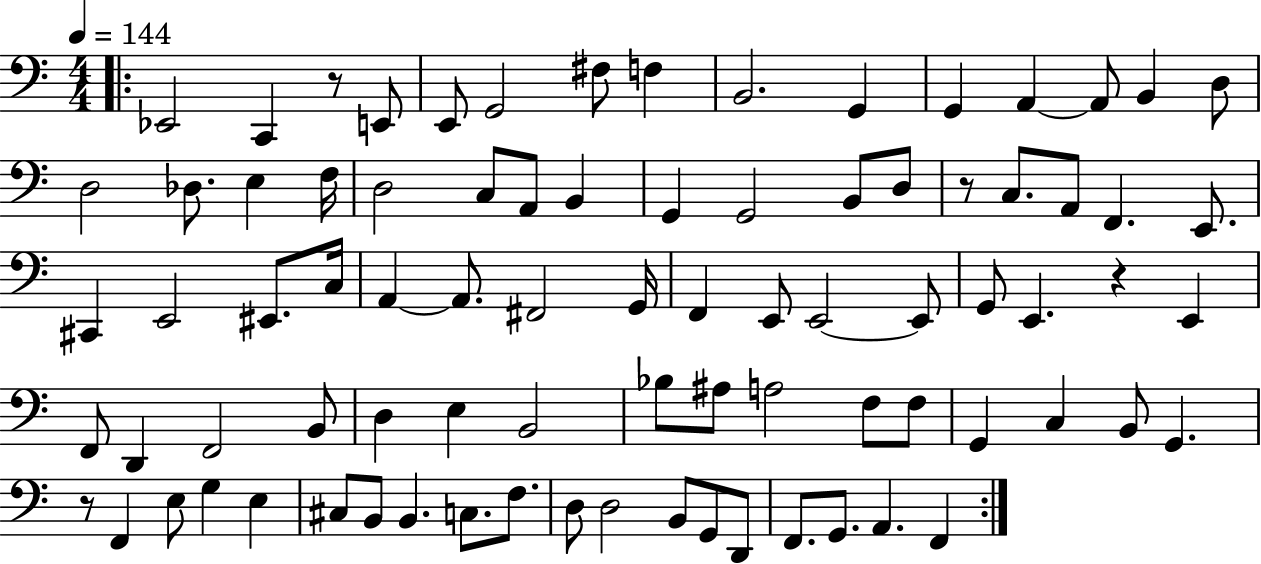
X:1
T:
M:4/4
L:1/8
Q:1/4=144
K:C clef=bass
|: _E,,4 C,,2 z =E,, | E,, G,,4 ^F, =F,2 | B,,6 G,,2 | G,,2 A,,2- A,, B,,2 D, |
D,4 _D,3/2 E,2 F,/2 | D,4 C, A,, B,,2 | G,,2 G,,4 B,, D, | z C,3/2 A,, F,,3 E,,3/2 |
^C,,2 E,,4 ^E,,3/2 =C,/2 | A,,2- A,,3/2 ^F,,4 G,,/2 | F,,2 E,, E,,4- E,, | G,, E,,3 z2 E,,2 |
F,, D,,2 F,,4 B,, | D,2 E,2 B,,4 | _B, ^A, =A,4 F, F, | G,,2 C,2 B,, G,,3 |
z F,,2 E, G,2 E,2 | ^C, B,, B,,3 =C,3/2 F,3/2 | D, D,4 B,, G,, D,, | F,,3/2 G,,3/2 A,,3 F,,2 :|